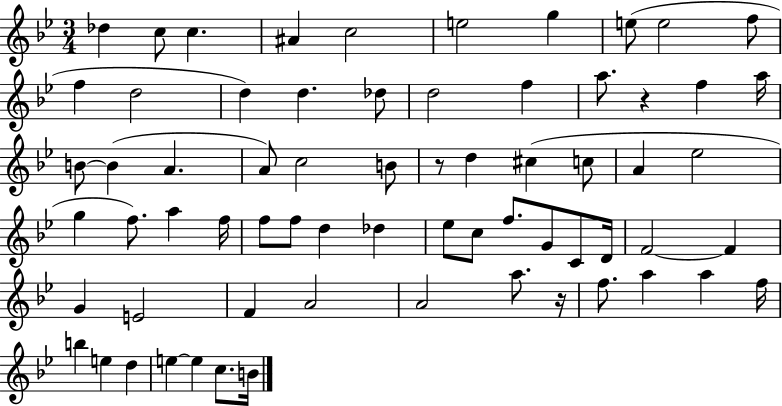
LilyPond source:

{
  \clef treble
  \numericTimeSignature
  \time 3/4
  \key bes \major
  des''4 c''8 c''4. | ais'4 c''2 | e''2 g''4 | e''8( e''2 f''8 | \break f''4 d''2 | d''4) d''4. des''8 | d''2 f''4 | a''8. r4 f''4 a''16 | \break b'8~ b'4( a'4. | a'8) c''2 b'8 | r8 d''4 cis''4( c''8 | a'4 ees''2 | \break g''4 f''8.) a''4 f''16 | f''8 f''8 d''4 des''4 | ees''8 c''8 f''8. g'8 c'8 d'16 | f'2~ f'4 | \break g'4 e'2 | f'4 a'2 | a'2 a''8. r16 | f''8. a''4 a''4 f''16 | \break b''4 e''4 d''4 | e''4~ e''4 c''8. b'16 | \bar "|."
}